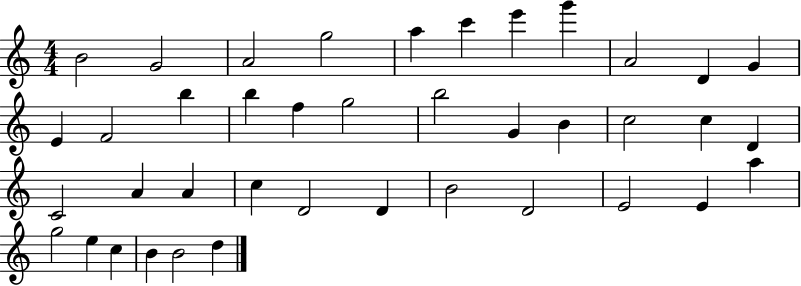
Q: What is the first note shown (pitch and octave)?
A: B4